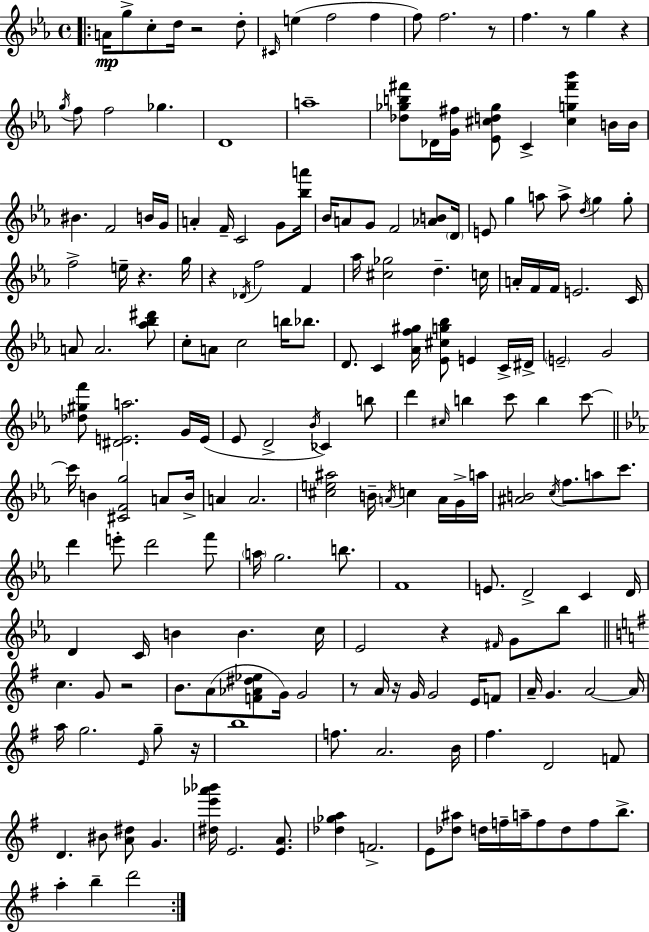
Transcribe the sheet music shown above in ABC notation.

X:1
T:
M:C
L:1/8
K:Cm
|: !mp!=A/2 !accent!g .c d/2 z4 .d | {^C/2} (=e2 f4 f2 | f) f6 z | f3 z g2 z2 |
{/g/2} f f4 _g3 | D8 | !tenuto!=a8 | [_d_g=b^f'] _D/2 [=G^f]/2 [E^c=d_g] !accent!=C2 [^c=g^f'_b']2 =B/2 =B/2 |
^B3 F4 =B/2 G/2 | .=A2 !tenuto!F/2 C4 G [b=a']/2 | B/2 =A G F4 [_A=B] D/2 | =E g2 =a !accent!=a {/d/2} g2 .g |
!accent!f4 !tenuto!=e/2 z3 g/2 | z2 {/_D/2} f4 F2 | a/2 [^c_g]4 !tenuto!d3 =c/2 | .=A/2 F/2 F/2 =E6 C/2 |
=A =A6 [_ab^d'] | .c =A c4 =b/2 _b3/2 | D3/2 C2 [Af^g]/2 [E^c=gb] =E2 !accent!=C/2 !accent!^D/2 | !tenuto!=E4 G4 |
[_d^gf'] [^D=E=a]6 =G/2 (=E/2 | E !accent!D4 {/B/2} _C2) =b | d'2 {^c/2} =b2 =c' =b2 =c'- ||
K:Cm
c'/2 =B2 [^CFg]4 =A !accent!=B/2 | =A2 =A6 | [^c=e^a]4 !tenuto!=B/2 {/=A/2} =c2 =A/2 !accent!G/2 =a/2 | [^A=B]4 {/c/2} f3/2 =a c'3/2 |
d'2 .=e' d'4 f' | =a/2 g6 =b3/2 | F8 | =E3/2 !accent!D4 C2 D/2 |
D2 C/2 =B2 =B3 c/2 | E4 z2 {^F/2} G b ||
K:G
c3 G z4 | B3/2 (A [=F_A^d_e] G/2) G4 | z A/2 z/2 G/2 G4 E/2 =F | !tenuto!A/2 G3 A4- A/2 |
a/2 g6 {E/2} !tenuto!g z/2 | b8 | =f3/2 A6 B/2 | f3 D4 =F |
D3 ^B [A^d] G3 | [^de'_a'_b']/2 E6 [E=A]3/2 | [_d_ga]2 !accent!=F6 | E [_d^a] =d/2 !tenuto!=f/2 !tenuto!=a/2 =f =d =f !accent!b3/2 |
.a2 !tenuto!b2 d'4 :|